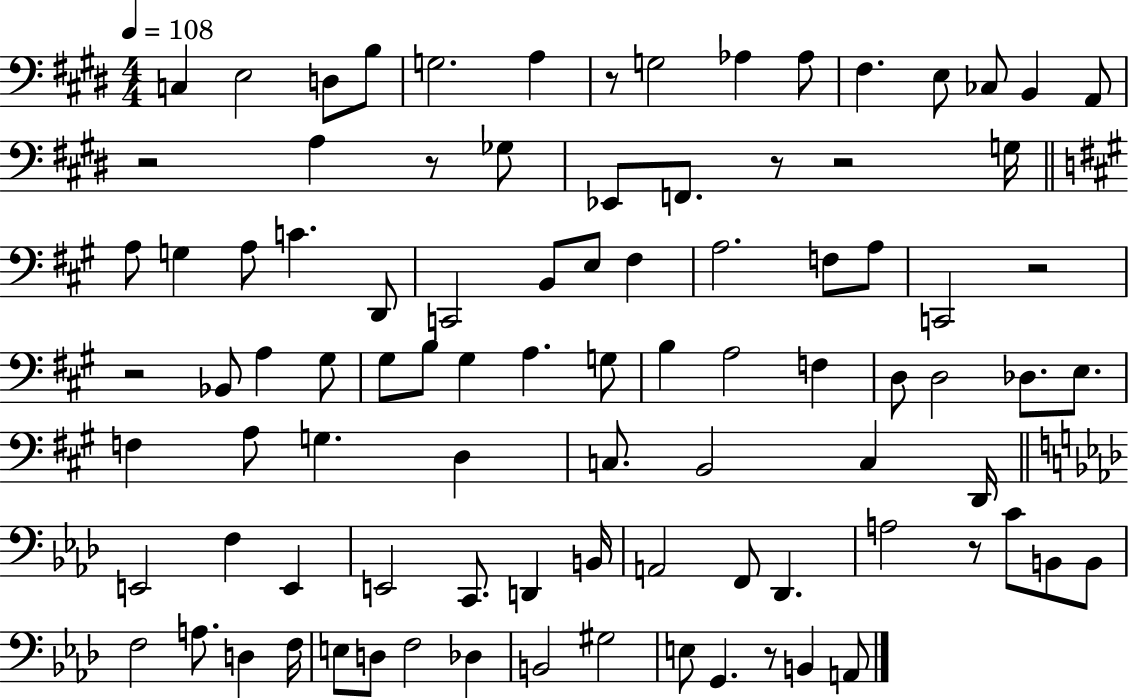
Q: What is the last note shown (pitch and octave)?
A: A2